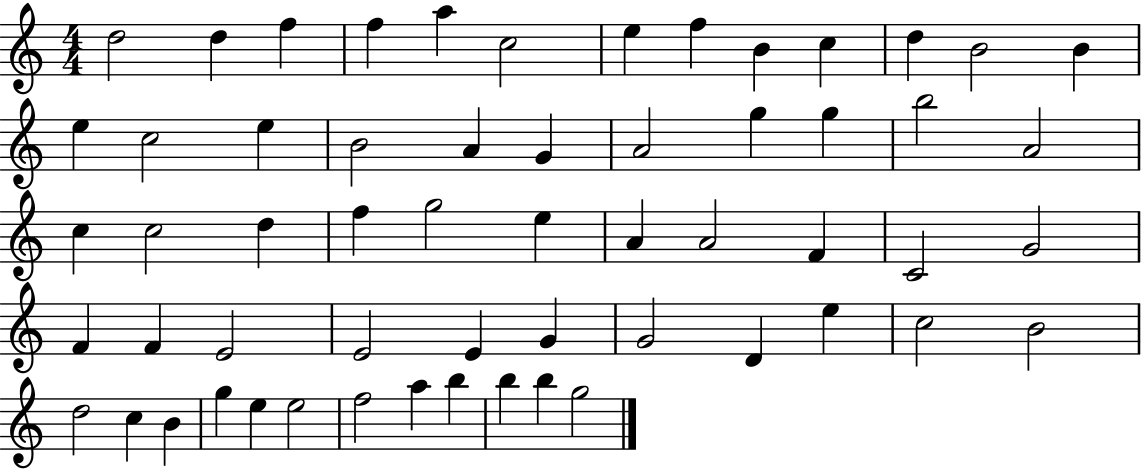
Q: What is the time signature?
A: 4/4